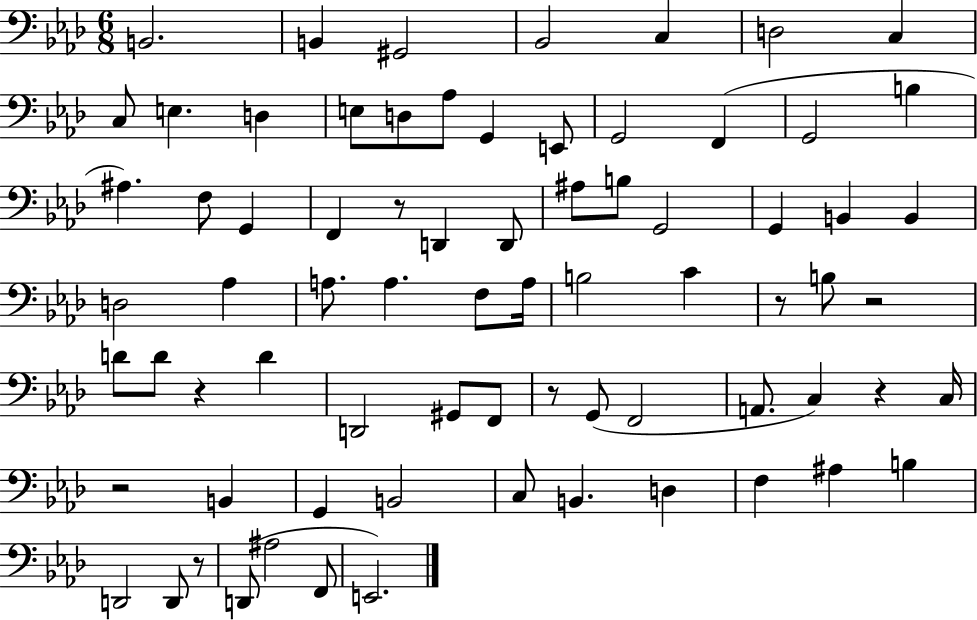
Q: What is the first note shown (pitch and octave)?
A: B2